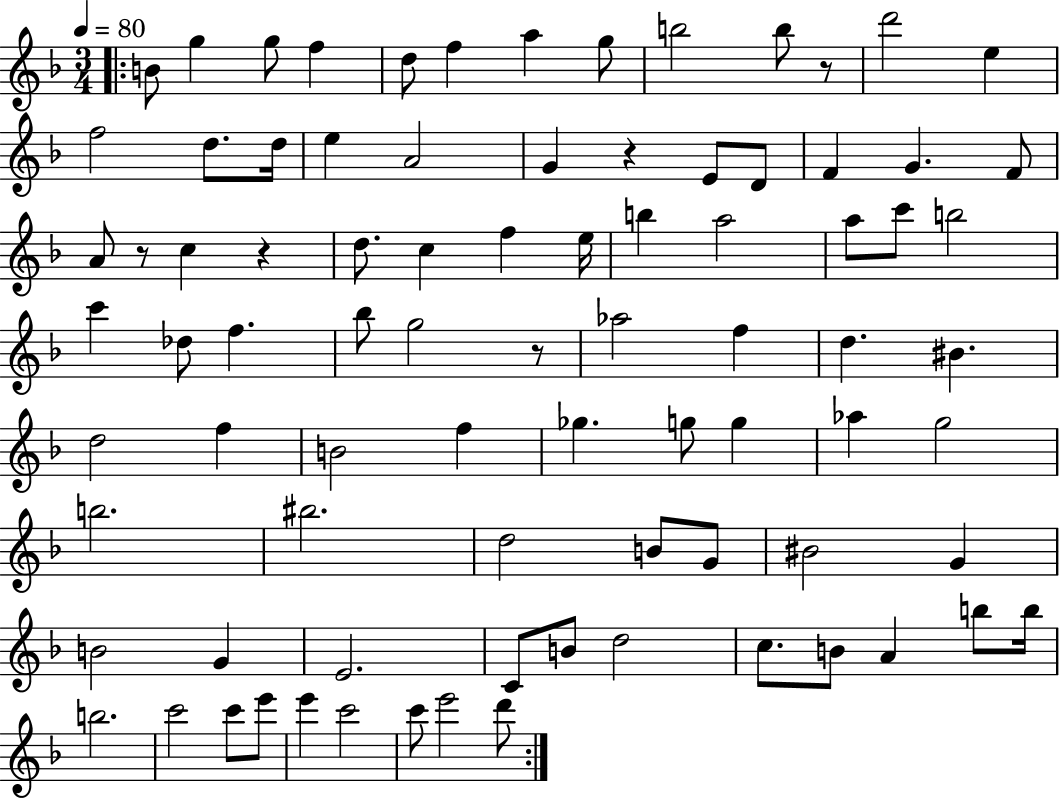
B4/e G5/q G5/e F5/q D5/e F5/q A5/q G5/e B5/h B5/e R/e D6/h E5/q F5/h D5/e. D5/s E5/q A4/h G4/q R/q E4/e D4/e F4/q G4/q. F4/e A4/e R/e C5/q R/q D5/e. C5/q F5/q E5/s B5/q A5/h A5/e C6/e B5/h C6/q Db5/e F5/q. Bb5/e G5/h R/e Ab5/h F5/q D5/q. B#4/q. D5/h F5/q B4/h F5/q Gb5/q. G5/e G5/q Ab5/q G5/h B5/h. B#5/h. D5/h B4/e G4/e B#4/h G4/q B4/h G4/q E4/h. C4/e B4/e D5/h C5/e. B4/e A4/q B5/e B5/s B5/h. C6/h C6/e E6/e E6/q C6/h C6/e E6/h D6/e